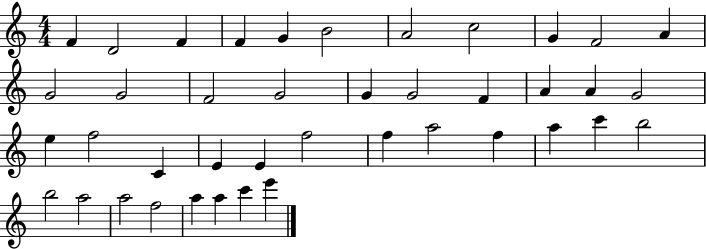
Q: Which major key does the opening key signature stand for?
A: C major